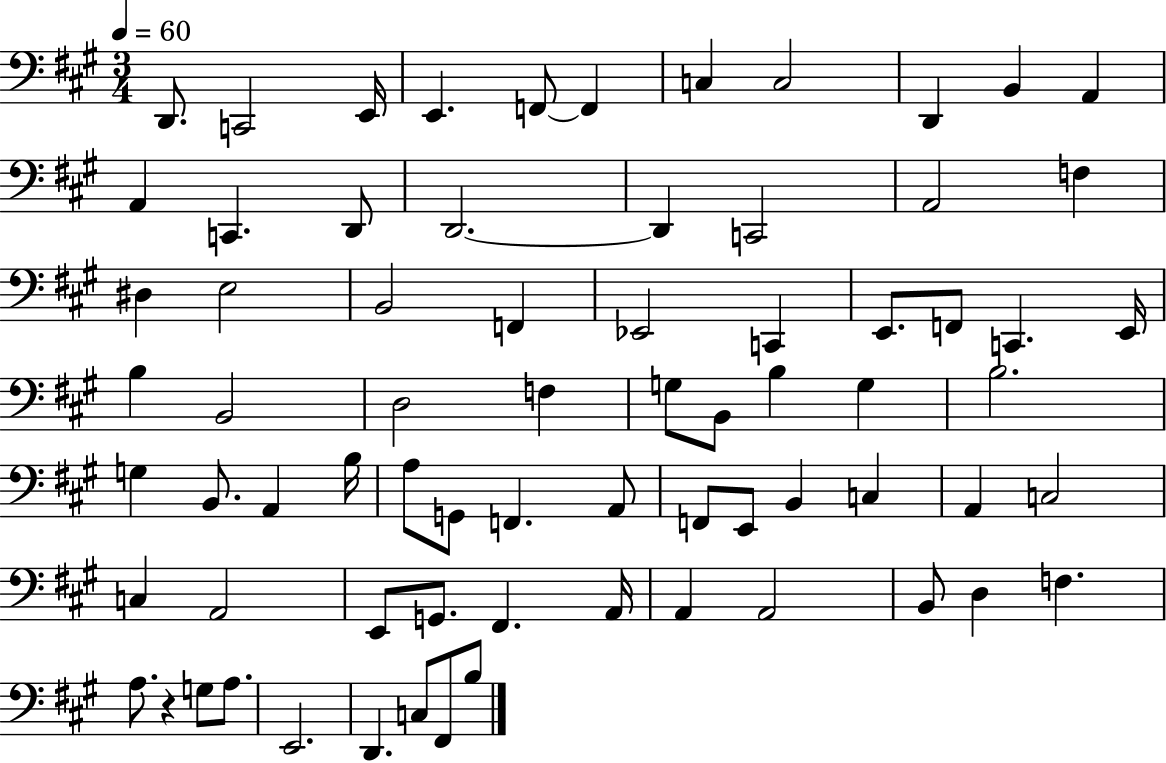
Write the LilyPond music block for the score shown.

{
  \clef bass
  \numericTimeSignature
  \time 3/4
  \key a \major
  \tempo 4 = 60
  d,8. c,2 e,16 | e,4. f,8~ f,4 | c4 c2 | d,4 b,4 a,4 | \break a,4 c,4. d,8 | d,2.~ | d,4 c,2 | a,2 f4 | \break dis4 e2 | b,2 f,4 | ees,2 c,4 | e,8. f,8 c,4. e,16 | \break b4 b,2 | d2 f4 | g8 b,8 b4 g4 | b2. | \break g4 b,8. a,4 b16 | a8 g,8 f,4. a,8 | f,8 e,8 b,4 c4 | a,4 c2 | \break c4 a,2 | e,8 g,8. fis,4. a,16 | a,4 a,2 | b,8 d4 f4. | \break a8. r4 g8 a8. | e,2. | d,4. c8 fis,8 b8 | \bar "|."
}